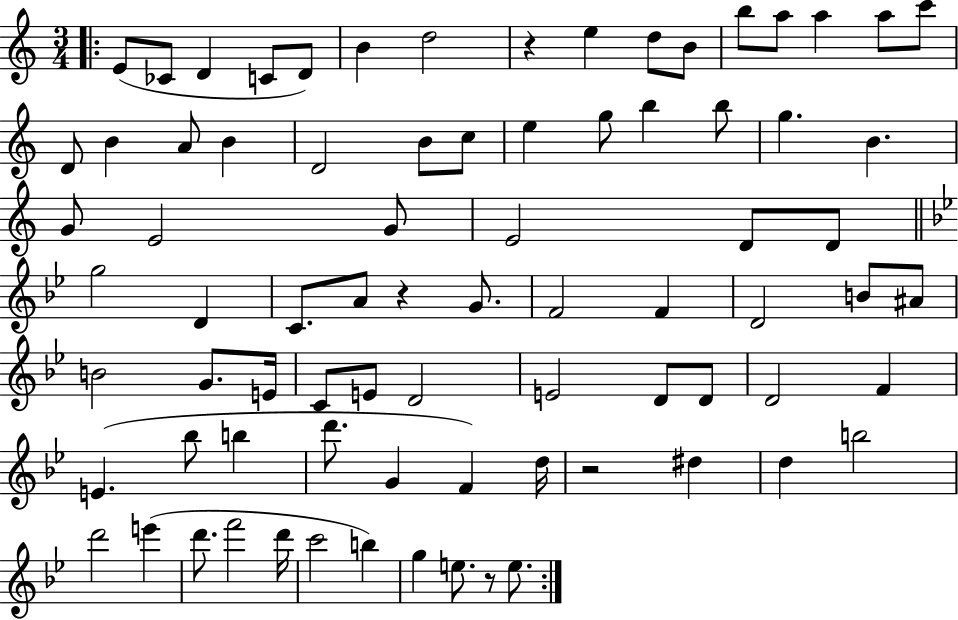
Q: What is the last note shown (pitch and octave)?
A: E5